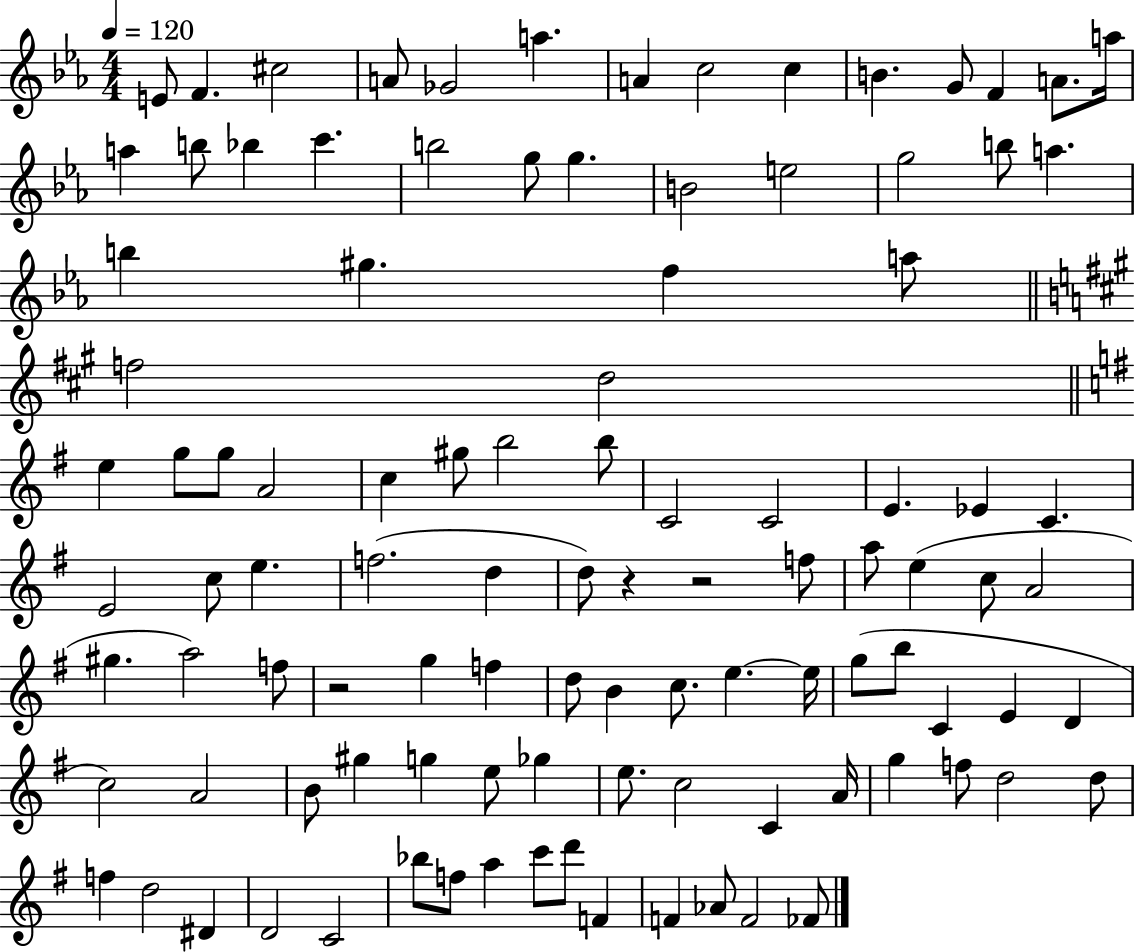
X:1
T:
M:4/4
L:1/8
Q:1/4=120
K:Eb
=E F3 ^c4 | =A _G4 =a3 | =A2 c4 c2 | =B3 G F2 =A3/2 =a/2 |
=a2 =b _b2 c'3 | =b4 g g3 | =B4 =e4 | g4 =b =a3 |
=b2 ^g3 f2 =a ||
K:A
=f4 d4 ||
K:G
e2 g g A4 | c2 ^g b4 b | C4 C4 | E3 _E2 C3 |
E4 c e3 | (=f6 d2 | d) z2 z4 =f | a (e2 c A4 |
^g3 a4) =f | z4 g2 =f2 | d B2 c3/2 e3- e/2 | (g b C2 E2 D2 |
c4) A4 | B ^g2 =g2 e _g2 | e3/2 c4 C2 A/2 | g2 =f d4 d |
=f2 d4 ^D2 | D4 C4 | _b =f a2 c' d' =F2 | =F2 _A =F4 _F |]